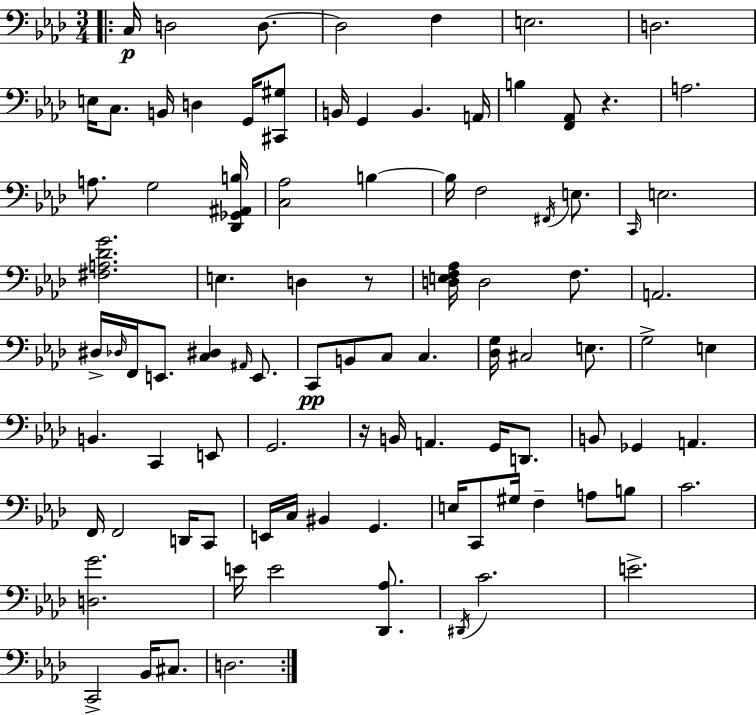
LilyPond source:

{
  \clef bass
  \numericTimeSignature
  \time 3/4
  \key aes \major
  \repeat volta 2 { \bar ".|:" c16\p d2 d8.~ | d2 f4 | e2. | d2. | \break e16 c8. b,16 d4 g,16 <cis, gis>8 | b,16 g,4 b,4. a,16 | b4 <f, aes,>8 r4. | a2. | \break a8. g2 <des, ges, ais, b>16 | <c aes>2 b4~ | b16 f2 \acciaccatura { fis,16 } e8. | \grace { c,16 } e2. | \break <fis a des' g'>2. | e4. d4 r8 | <d e f aes>16 d2 f8. | a,2. | \break dis16-> \grace { des16 } f,16 e,8. <c dis>4 \grace { ais,16 } e,8. | c,8\pp b,8 c8 c4. | <des g>16 cis2 e8. | g2-> e4 | \break b,4. c,4 e,8 | g,2. | r16 b,16 a,4. g,16 d,8. | b,8 ges,4 a,4. | \break f,16 f,2 d,16 c,8 | e,16 c16 bis,4 g,4. | e16 c,8 gis16 f4-- a8 b8 | c'2. | \break <d g'>2. | e'16 e'2 <des, aes>8. | \acciaccatura { dis,16 } c'2. | e'2.-> | \break c,2-> bes,16 cis8. | d2. | }
}